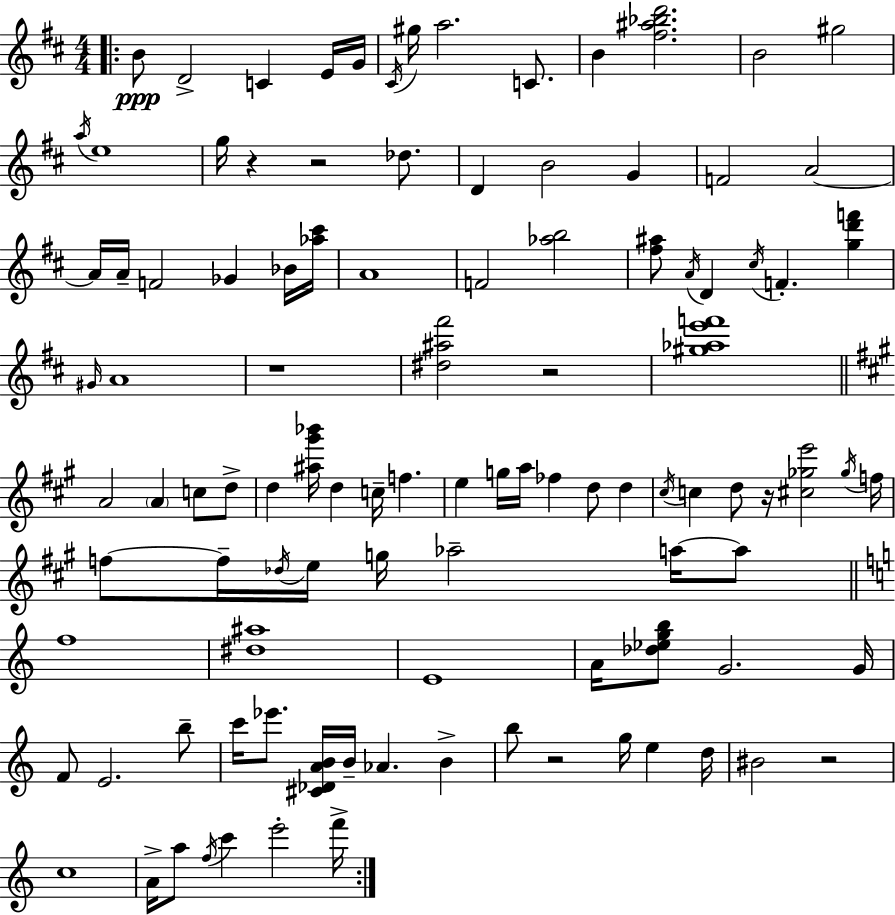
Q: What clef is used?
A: treble